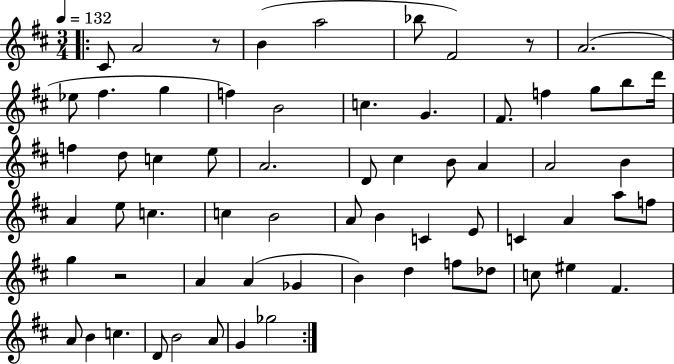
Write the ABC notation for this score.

X:1
T:
M:3/4
L:1/8
Q:1/4=132
K:D
|: C A4 z | (B2 a4 | _b F4) z | (A6 |
_e f3 g2 | =f2) B4 | =c3 G3 | F3/2 =f2 g b d'/2 |
=f2 d =c2 e | A6 | D c2 B A2 | A4 B2 |
A2 e =c3 | =c2 B4 | A B2 =C2 E | =C2 A2 a =f |
g2 z4 | A2 (A2 _G2 | B2) d2 =f _d | =c ^e2 F3 |
A B2 =c3 | D B4 A | G2 _g4 :|